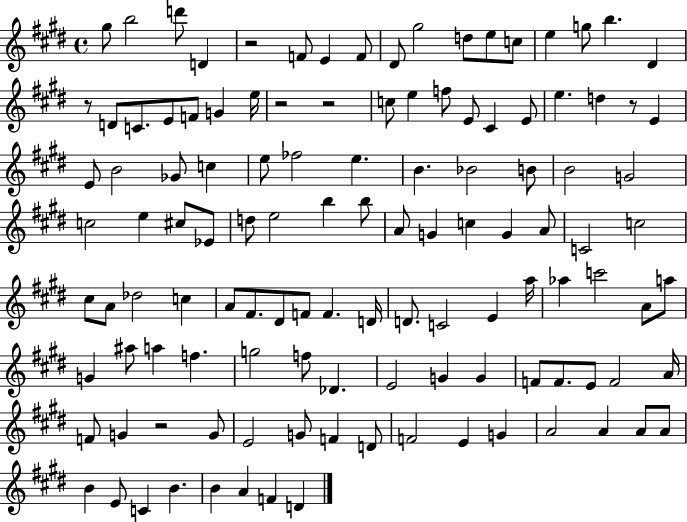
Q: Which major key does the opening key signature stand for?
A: E major